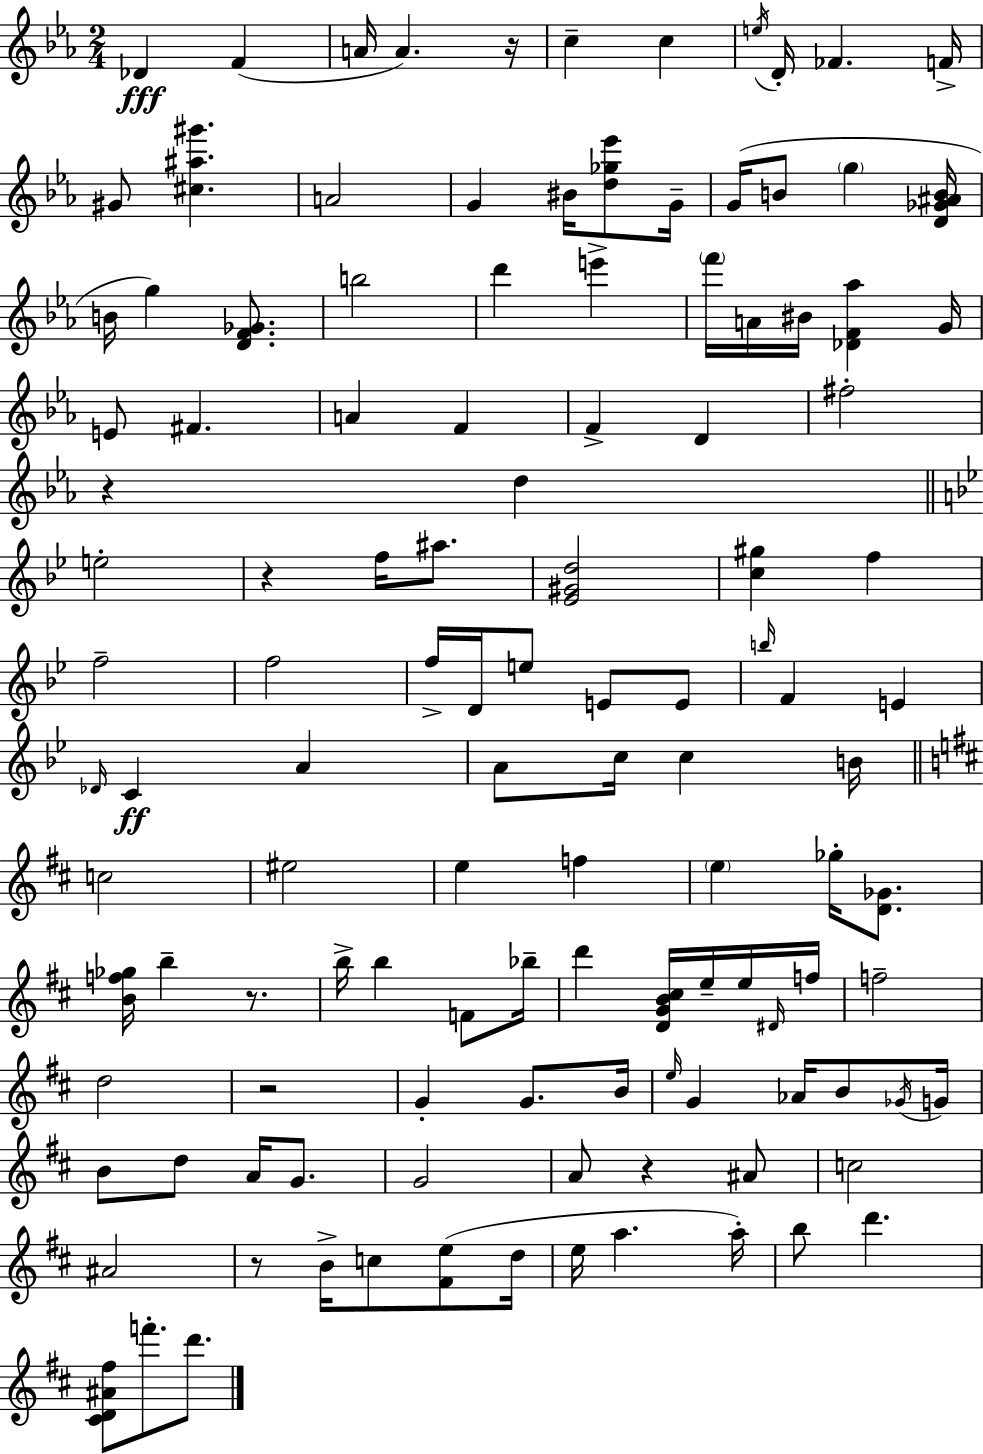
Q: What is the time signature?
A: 2/4